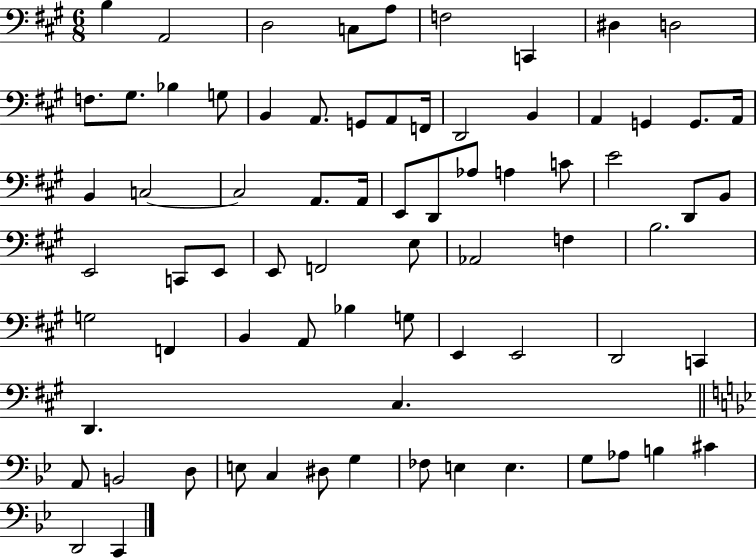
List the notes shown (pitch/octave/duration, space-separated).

B3/q A2/h D3/h C3/e A3/e F3/h C2/q D#3/q D3/h F3/e. G#3/e. Bb3/q G3/e B2/q A2/e. G2/e A2/e F2/s D2/h B2/q A2/q G2/q G2/e. A2/s B2/q C3/h C3/h A2/e. A2/s E2/e D2/e Ab3/e A3/q C4/e E4/h D2/e B2/e E2/h C2/e E2/e E2/e F2/h E3/e Ab2/h F3/q B3/h. G3/h F2/q B2/q A2/e Bb3/q G3/e E2/q E2/h D2/h C2/q D2/q. C#3/q. A2/e B2/h D3/e E3/e C3/q D#3/e G3/q Fb3/e E3/q E3/q. G3/e Ab3/e B3/q C#4/q D2/h C2/q